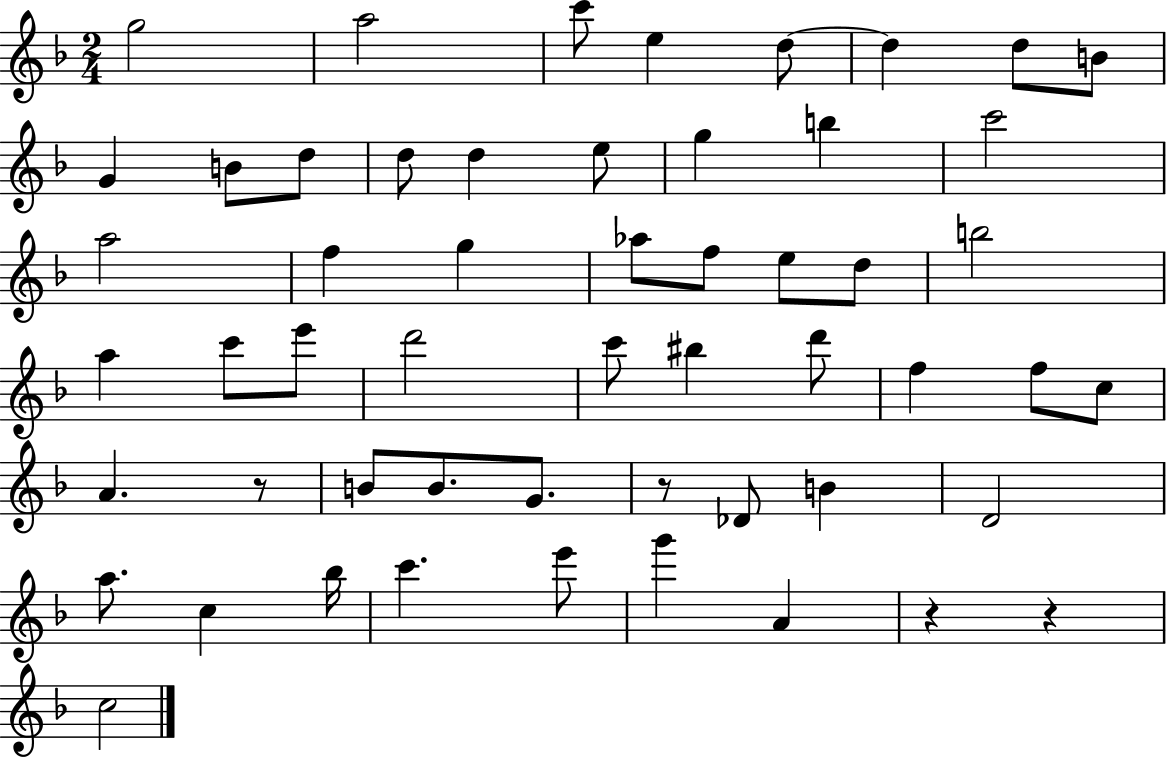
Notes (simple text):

G5/h A5/h C6/e E5/q D5/e D5/q D5/e B4/e G4/q B4/e D5/e D5/e D5/q E5/e G5/q B5/q C6/h A5/h F5/q G5/q Ab5/e F5/e E5/e D5/e B5/h A5/q C6/e E6/e D6/h C6/e B#5/q D6/e F5/q F5/e C5/e A4/q. R/e B4/e B4/e. G4/e. R/e Db4/e B4/q D4/h A5/e. C5/q Bb5/s C6/q. E6/e G6/q A4/q R/q R/q C5/h